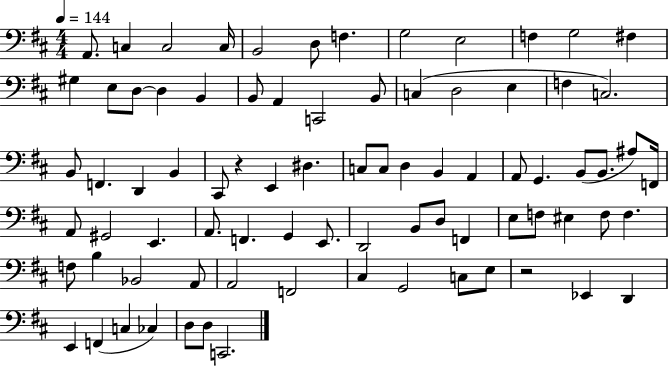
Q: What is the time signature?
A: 4/4